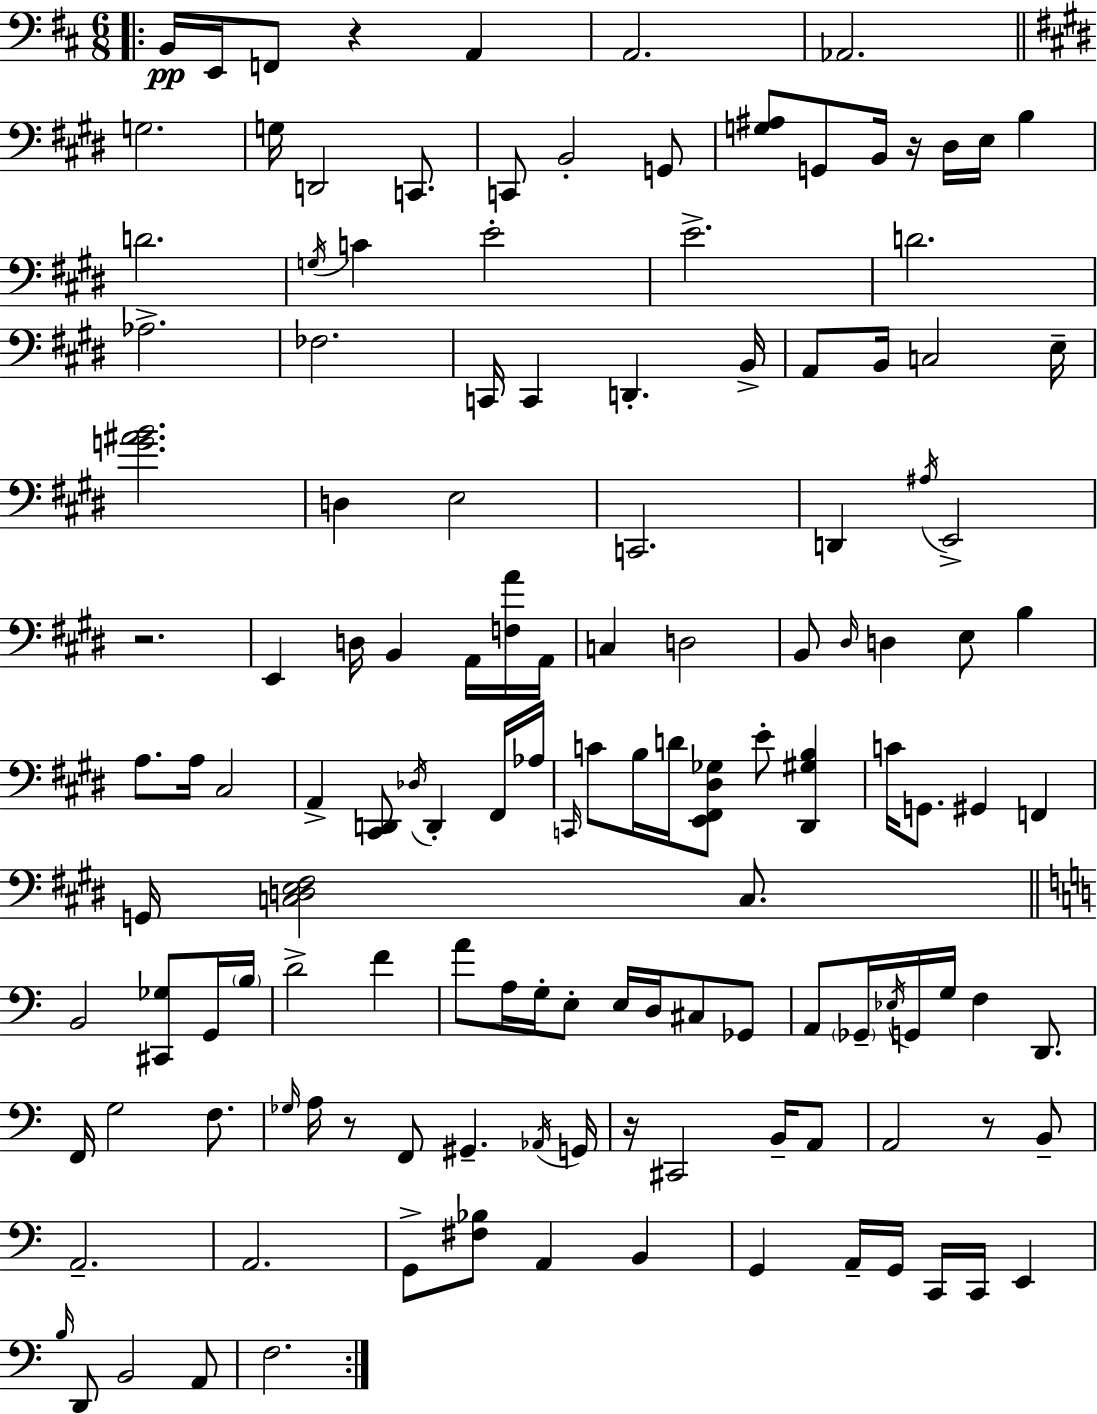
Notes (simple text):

B2/s E2/s F2/e R/q A2/q A2/h. Ab2/h. G3/h. G3/s D2/h C2/e. C2/e B2/h G2/e [G3,A#3]/e G2/e B2/s R/s D#3/s E3/s B3/q D4/h. {G3/s} C4/q E4/h E4/h. D4/h. Ab3/h. Fb3/h. C2/s C2/q D2/q. B2/s A2/e B2/s C3/h E3/s [G4,A#4,B4]/h. D3/q E3/h C2/h. D2/q {A#3/s} E2/h R/h. E2/q D3/s B2/q A2/s [F3,A4]/s A2/s C3/q D3/h B2/e {D#3/s} D3/q E3/e B3/q A3/e. A3/s C#3/h A2/q [C#2,D2]/e {Db3/s} D2/q F#2/s Ab3/s {C2/s} C4/e B3/s D4/s [E2,F#2,D#3,Gb3]/e E4/e [D#2,G#3,B3]/q C4/s G2/e. G#2/q F2/q G2/s [C3,D3,E3,F#3]/h C3/e. B2/h [C#2,Gb3]/e G2/s B3/s D4/h F4/q A4/e A3/s G3/s E3/e E3/s D3/s C#3/e Gb2/e A2/e Gb2/s {Eb3/s} G2/s G3/s F3/q D2/e. F2/s G3/h F3/e. {Gb3/s} A3/s R/e F2/e G#2/q. {Ab2/s} G2/s R/s C#2/h B2/s A2/e A2/h R/e B2/e A2/h. A2/h. G2/e [F#3,Bb3]/e A2/q B2/q G2/q A2/s G2/s C2/s C2/s E2/q {B3/s} D2/e B2/h A2/e F3/h.